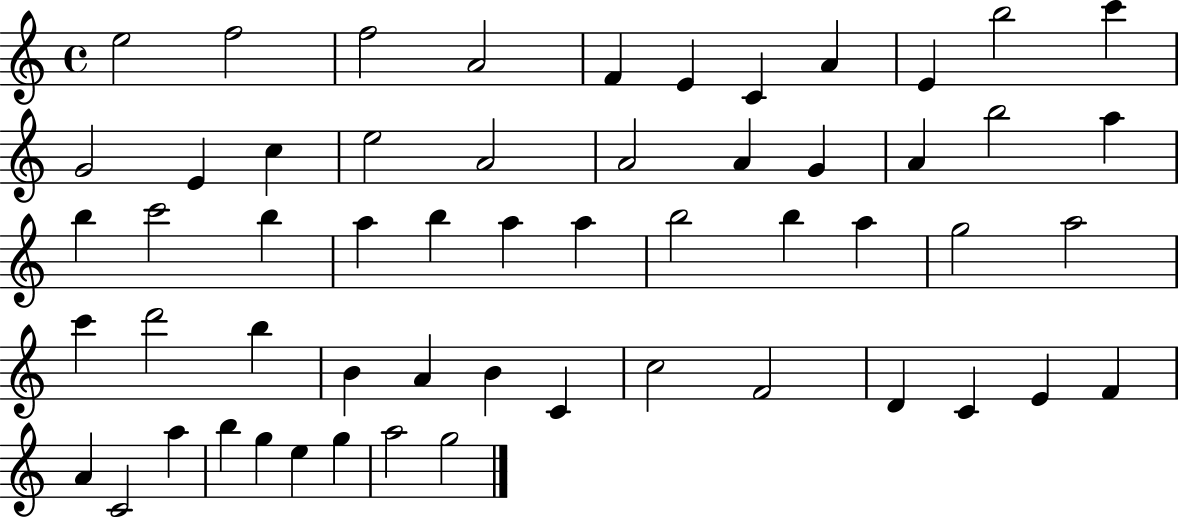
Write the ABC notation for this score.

X:1
T:
M:C
L:1/8
K:C
e4 f4 | f4 A4 | F2 E2 C2 A2 | E2 b4 c'2 |
G4 E2 c2 | e4 A4 | A4 A2 G2 | A2 b4 a2 |
b2 c'4 b2 | a2 b2 a2 a2 | b4 b2 a2 | g4 a4 |
c'2 d'4 b2 | B2 A2 B2 C2 | c4 F4 | D2 C2 E2 F2 |
A2 C4 a2 | b2 g2 e2 g2 | a4 g4 |]